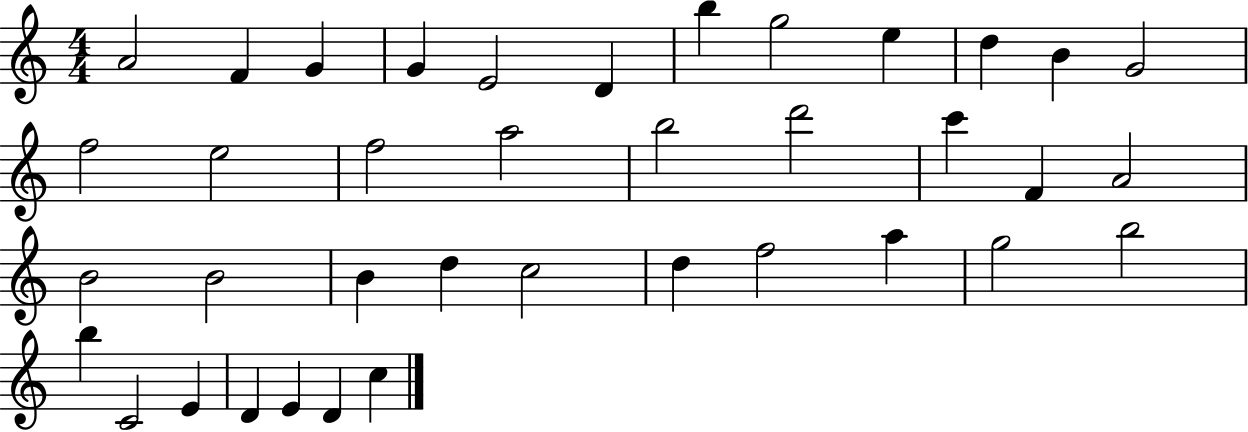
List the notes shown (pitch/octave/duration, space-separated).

A4/h F4/q G4/q G4/q E4/h D4/q B5/q G5/h E5/q D5/q B4/q G4/h F5/h E5/h F5/h A5/h B5/h D6/h C6/q F4/q A4/h B4/h B4/h B4/q D5/q C5/h D5/q F5/h A5/q G5/h B5/h B5/q C4/h E4/q D4/q E4/q D4/q C5/q